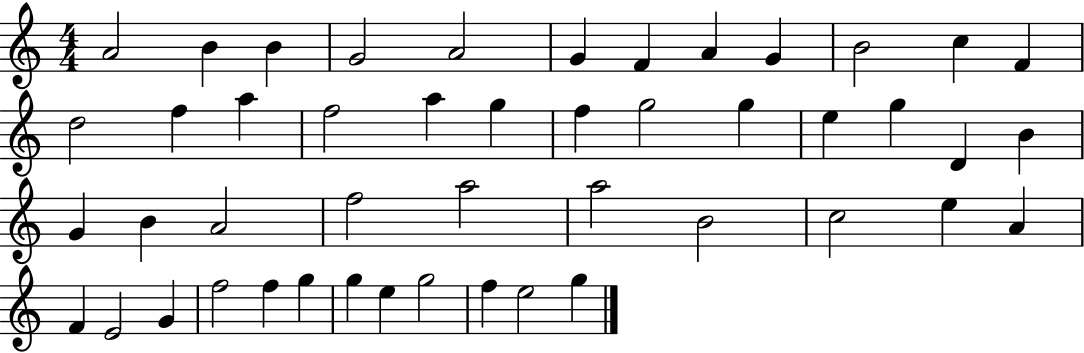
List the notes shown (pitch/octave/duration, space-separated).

A4/h B4/q B4/q G4/h A4/h G4/q F4/q A4/q G4/q B4/h C5/q F4/q D5/h F5/q A5/q F5/h A5/q G5/q F5/q G5/h G5/q E5/q G5/q D4/q B4/q G4/q B4/q A4/h F5/h A5/h A5/h B4/h C5/h E5/q A4/q F4/q E4/h G4/q F5/h F5/q G5/q G5/q E5/q G5/h F5/q E5/h G5/q